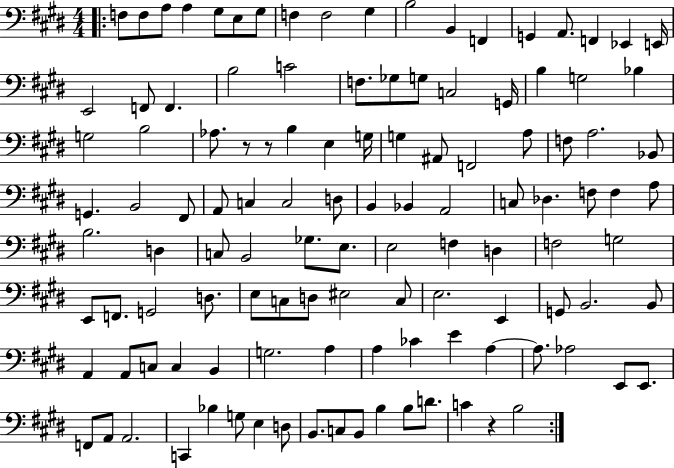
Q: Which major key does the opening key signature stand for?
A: E major